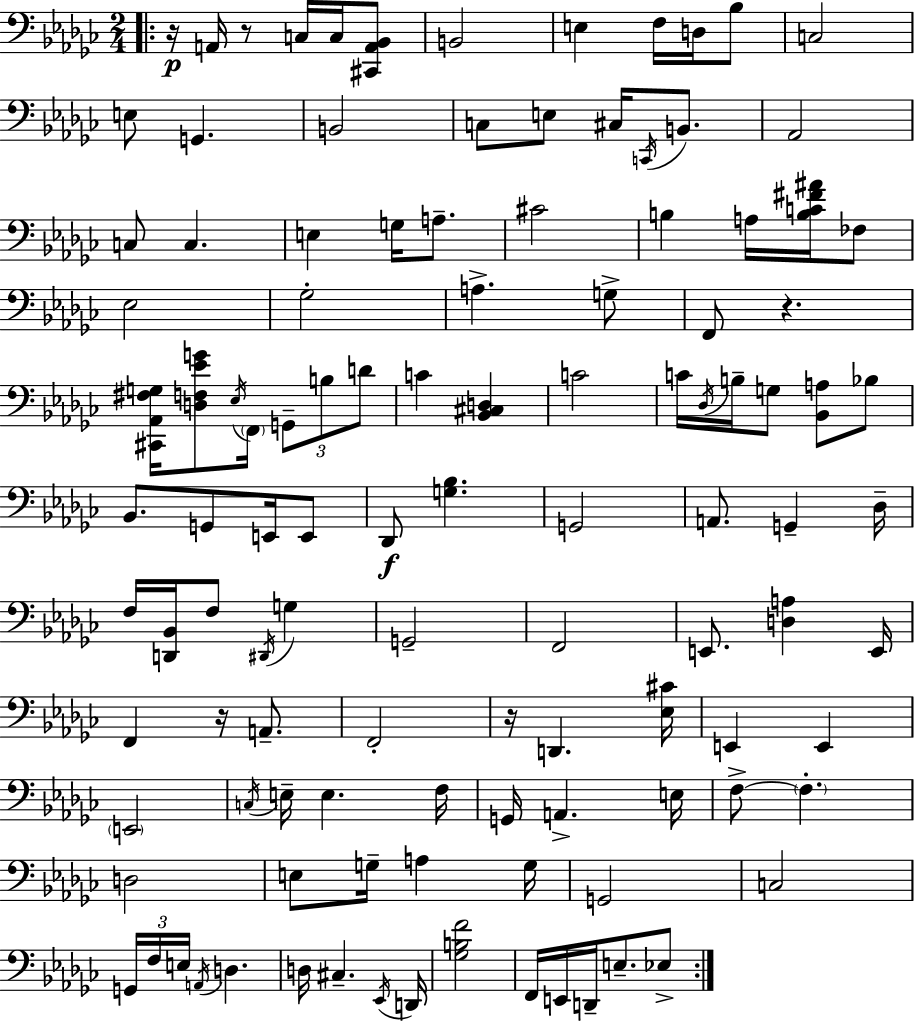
{
  \clef bass
  \numericTimeSignature
  \time 2/4
  \key ees \minor
  \repeat volta 2 { \bar ".|:" r16\p a,16 r8 c16 c16 <cis, a, bes,>8 | b,2 | e4 f16 d16 bes8 | c2 | \break e8 g,4. | b,2 | c8 e8 cis16 \acciaccatura { c,16 } b,8. | aes,2 | \break c8 c4. | e4 g16 a8.-- | cis'2 | b4 a16 <b c' fis' ais'>16 fes8 | \break ees2 | ges2-. | a4.-> g8-> | f,8 r4. | \break <cis, aes, fis g>16 <d f ees' g'>8 \acciaccatura { ees16 } \parenthesize f,16 \tuplet 3/2 { g,8-- b8 d'8 } | c'4 <bes, cis d>4 | c'2 | c'16 \acciaccatura { des16 } b16-- g8 <bes, a>8 bes8 | \break bes,8. g,8 e,16 e,8 | des,8\f <g bes>4. | g,2 | a,8. g,4-- des16-- | \break f16 <d, bes,>16 f8 \acciaccatura { dis,16 } g4 | g,2-- | f,2 | e,8. <d a>4 e,16 | \break f,4 r16 a,8.-- | f,2-. | r16 d,4. <ees cis'>16 | e,4 e,4 | \break \parenthesize e,2 | \acciaccatura { c16 } e16-- e4. f16 | g,16 a,4.-> e16 | f8->~ \parenthesize f4.-. | \break d2 | e8 g16-- a4 g16 | g,2 | c2 | \break \tuplet 3/2 { g,16 f16 e16 } \acciaccatura { a,16 } d4. | d16 cis4.-- \acciaccatura { ees,16 } d,16 | <ges b f'>2 | f,16 e,16 d,16-- e8.-- ees8-> | \break }
}